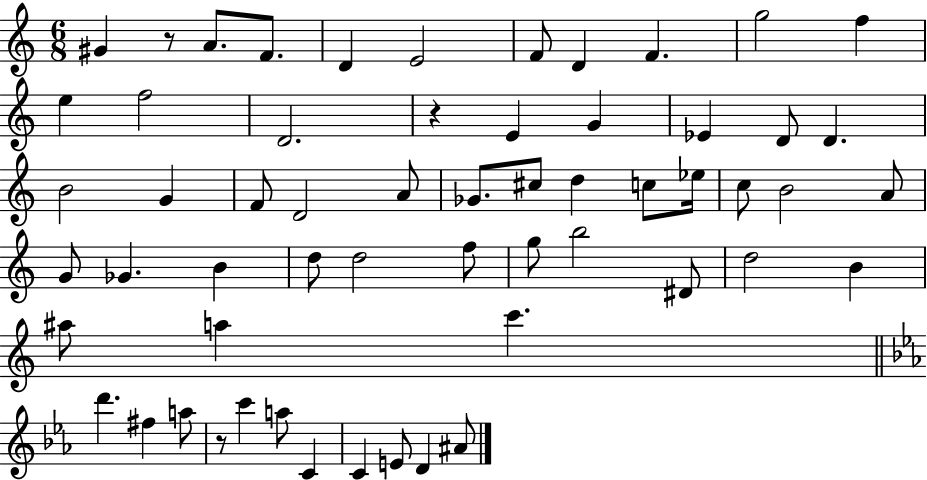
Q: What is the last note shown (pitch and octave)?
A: A#4